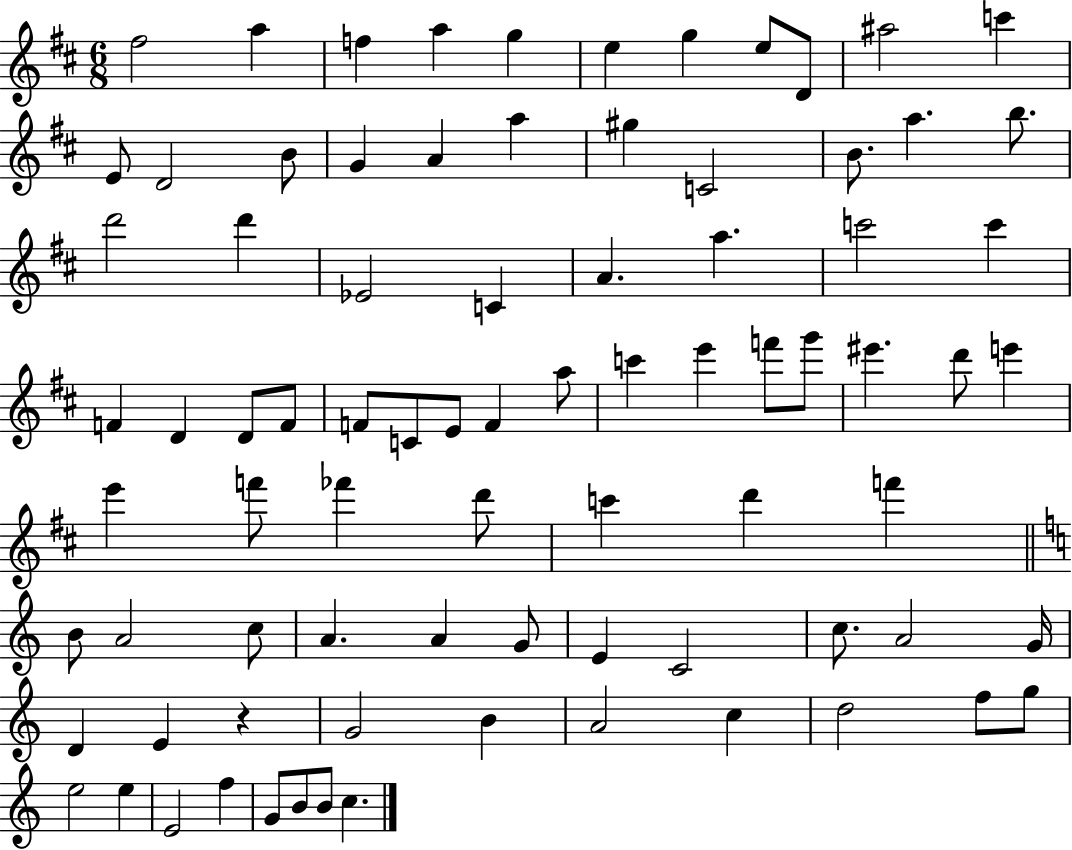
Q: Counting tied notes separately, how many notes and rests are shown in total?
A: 82